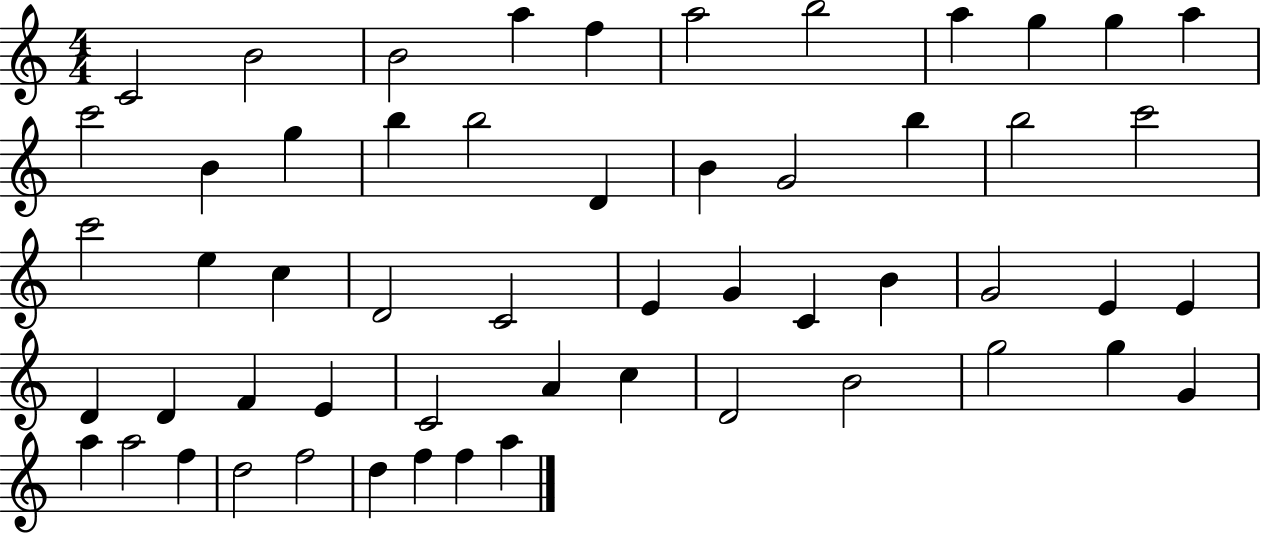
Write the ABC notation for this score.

X:1
T:
M:4/4
L:1/8
K:C
C4 B4 | B4 a2 f2 | a4 b4 | a2 g2 g2 a2 |
c'4 B2 g2 | b2 b4 D2 | B2 G4 b2 | b4 c'4 |
c'4 e2 c2 | D4 C4 | E2 G2 C2 B2 | G4 E2 E2 |
D2 D2 F2 E2 | C4 A2 c2 | D4 B4 | g4 g2 G2 |
a2 a4 f2 | d4 f4 | d2 f2 f2 a2 |]